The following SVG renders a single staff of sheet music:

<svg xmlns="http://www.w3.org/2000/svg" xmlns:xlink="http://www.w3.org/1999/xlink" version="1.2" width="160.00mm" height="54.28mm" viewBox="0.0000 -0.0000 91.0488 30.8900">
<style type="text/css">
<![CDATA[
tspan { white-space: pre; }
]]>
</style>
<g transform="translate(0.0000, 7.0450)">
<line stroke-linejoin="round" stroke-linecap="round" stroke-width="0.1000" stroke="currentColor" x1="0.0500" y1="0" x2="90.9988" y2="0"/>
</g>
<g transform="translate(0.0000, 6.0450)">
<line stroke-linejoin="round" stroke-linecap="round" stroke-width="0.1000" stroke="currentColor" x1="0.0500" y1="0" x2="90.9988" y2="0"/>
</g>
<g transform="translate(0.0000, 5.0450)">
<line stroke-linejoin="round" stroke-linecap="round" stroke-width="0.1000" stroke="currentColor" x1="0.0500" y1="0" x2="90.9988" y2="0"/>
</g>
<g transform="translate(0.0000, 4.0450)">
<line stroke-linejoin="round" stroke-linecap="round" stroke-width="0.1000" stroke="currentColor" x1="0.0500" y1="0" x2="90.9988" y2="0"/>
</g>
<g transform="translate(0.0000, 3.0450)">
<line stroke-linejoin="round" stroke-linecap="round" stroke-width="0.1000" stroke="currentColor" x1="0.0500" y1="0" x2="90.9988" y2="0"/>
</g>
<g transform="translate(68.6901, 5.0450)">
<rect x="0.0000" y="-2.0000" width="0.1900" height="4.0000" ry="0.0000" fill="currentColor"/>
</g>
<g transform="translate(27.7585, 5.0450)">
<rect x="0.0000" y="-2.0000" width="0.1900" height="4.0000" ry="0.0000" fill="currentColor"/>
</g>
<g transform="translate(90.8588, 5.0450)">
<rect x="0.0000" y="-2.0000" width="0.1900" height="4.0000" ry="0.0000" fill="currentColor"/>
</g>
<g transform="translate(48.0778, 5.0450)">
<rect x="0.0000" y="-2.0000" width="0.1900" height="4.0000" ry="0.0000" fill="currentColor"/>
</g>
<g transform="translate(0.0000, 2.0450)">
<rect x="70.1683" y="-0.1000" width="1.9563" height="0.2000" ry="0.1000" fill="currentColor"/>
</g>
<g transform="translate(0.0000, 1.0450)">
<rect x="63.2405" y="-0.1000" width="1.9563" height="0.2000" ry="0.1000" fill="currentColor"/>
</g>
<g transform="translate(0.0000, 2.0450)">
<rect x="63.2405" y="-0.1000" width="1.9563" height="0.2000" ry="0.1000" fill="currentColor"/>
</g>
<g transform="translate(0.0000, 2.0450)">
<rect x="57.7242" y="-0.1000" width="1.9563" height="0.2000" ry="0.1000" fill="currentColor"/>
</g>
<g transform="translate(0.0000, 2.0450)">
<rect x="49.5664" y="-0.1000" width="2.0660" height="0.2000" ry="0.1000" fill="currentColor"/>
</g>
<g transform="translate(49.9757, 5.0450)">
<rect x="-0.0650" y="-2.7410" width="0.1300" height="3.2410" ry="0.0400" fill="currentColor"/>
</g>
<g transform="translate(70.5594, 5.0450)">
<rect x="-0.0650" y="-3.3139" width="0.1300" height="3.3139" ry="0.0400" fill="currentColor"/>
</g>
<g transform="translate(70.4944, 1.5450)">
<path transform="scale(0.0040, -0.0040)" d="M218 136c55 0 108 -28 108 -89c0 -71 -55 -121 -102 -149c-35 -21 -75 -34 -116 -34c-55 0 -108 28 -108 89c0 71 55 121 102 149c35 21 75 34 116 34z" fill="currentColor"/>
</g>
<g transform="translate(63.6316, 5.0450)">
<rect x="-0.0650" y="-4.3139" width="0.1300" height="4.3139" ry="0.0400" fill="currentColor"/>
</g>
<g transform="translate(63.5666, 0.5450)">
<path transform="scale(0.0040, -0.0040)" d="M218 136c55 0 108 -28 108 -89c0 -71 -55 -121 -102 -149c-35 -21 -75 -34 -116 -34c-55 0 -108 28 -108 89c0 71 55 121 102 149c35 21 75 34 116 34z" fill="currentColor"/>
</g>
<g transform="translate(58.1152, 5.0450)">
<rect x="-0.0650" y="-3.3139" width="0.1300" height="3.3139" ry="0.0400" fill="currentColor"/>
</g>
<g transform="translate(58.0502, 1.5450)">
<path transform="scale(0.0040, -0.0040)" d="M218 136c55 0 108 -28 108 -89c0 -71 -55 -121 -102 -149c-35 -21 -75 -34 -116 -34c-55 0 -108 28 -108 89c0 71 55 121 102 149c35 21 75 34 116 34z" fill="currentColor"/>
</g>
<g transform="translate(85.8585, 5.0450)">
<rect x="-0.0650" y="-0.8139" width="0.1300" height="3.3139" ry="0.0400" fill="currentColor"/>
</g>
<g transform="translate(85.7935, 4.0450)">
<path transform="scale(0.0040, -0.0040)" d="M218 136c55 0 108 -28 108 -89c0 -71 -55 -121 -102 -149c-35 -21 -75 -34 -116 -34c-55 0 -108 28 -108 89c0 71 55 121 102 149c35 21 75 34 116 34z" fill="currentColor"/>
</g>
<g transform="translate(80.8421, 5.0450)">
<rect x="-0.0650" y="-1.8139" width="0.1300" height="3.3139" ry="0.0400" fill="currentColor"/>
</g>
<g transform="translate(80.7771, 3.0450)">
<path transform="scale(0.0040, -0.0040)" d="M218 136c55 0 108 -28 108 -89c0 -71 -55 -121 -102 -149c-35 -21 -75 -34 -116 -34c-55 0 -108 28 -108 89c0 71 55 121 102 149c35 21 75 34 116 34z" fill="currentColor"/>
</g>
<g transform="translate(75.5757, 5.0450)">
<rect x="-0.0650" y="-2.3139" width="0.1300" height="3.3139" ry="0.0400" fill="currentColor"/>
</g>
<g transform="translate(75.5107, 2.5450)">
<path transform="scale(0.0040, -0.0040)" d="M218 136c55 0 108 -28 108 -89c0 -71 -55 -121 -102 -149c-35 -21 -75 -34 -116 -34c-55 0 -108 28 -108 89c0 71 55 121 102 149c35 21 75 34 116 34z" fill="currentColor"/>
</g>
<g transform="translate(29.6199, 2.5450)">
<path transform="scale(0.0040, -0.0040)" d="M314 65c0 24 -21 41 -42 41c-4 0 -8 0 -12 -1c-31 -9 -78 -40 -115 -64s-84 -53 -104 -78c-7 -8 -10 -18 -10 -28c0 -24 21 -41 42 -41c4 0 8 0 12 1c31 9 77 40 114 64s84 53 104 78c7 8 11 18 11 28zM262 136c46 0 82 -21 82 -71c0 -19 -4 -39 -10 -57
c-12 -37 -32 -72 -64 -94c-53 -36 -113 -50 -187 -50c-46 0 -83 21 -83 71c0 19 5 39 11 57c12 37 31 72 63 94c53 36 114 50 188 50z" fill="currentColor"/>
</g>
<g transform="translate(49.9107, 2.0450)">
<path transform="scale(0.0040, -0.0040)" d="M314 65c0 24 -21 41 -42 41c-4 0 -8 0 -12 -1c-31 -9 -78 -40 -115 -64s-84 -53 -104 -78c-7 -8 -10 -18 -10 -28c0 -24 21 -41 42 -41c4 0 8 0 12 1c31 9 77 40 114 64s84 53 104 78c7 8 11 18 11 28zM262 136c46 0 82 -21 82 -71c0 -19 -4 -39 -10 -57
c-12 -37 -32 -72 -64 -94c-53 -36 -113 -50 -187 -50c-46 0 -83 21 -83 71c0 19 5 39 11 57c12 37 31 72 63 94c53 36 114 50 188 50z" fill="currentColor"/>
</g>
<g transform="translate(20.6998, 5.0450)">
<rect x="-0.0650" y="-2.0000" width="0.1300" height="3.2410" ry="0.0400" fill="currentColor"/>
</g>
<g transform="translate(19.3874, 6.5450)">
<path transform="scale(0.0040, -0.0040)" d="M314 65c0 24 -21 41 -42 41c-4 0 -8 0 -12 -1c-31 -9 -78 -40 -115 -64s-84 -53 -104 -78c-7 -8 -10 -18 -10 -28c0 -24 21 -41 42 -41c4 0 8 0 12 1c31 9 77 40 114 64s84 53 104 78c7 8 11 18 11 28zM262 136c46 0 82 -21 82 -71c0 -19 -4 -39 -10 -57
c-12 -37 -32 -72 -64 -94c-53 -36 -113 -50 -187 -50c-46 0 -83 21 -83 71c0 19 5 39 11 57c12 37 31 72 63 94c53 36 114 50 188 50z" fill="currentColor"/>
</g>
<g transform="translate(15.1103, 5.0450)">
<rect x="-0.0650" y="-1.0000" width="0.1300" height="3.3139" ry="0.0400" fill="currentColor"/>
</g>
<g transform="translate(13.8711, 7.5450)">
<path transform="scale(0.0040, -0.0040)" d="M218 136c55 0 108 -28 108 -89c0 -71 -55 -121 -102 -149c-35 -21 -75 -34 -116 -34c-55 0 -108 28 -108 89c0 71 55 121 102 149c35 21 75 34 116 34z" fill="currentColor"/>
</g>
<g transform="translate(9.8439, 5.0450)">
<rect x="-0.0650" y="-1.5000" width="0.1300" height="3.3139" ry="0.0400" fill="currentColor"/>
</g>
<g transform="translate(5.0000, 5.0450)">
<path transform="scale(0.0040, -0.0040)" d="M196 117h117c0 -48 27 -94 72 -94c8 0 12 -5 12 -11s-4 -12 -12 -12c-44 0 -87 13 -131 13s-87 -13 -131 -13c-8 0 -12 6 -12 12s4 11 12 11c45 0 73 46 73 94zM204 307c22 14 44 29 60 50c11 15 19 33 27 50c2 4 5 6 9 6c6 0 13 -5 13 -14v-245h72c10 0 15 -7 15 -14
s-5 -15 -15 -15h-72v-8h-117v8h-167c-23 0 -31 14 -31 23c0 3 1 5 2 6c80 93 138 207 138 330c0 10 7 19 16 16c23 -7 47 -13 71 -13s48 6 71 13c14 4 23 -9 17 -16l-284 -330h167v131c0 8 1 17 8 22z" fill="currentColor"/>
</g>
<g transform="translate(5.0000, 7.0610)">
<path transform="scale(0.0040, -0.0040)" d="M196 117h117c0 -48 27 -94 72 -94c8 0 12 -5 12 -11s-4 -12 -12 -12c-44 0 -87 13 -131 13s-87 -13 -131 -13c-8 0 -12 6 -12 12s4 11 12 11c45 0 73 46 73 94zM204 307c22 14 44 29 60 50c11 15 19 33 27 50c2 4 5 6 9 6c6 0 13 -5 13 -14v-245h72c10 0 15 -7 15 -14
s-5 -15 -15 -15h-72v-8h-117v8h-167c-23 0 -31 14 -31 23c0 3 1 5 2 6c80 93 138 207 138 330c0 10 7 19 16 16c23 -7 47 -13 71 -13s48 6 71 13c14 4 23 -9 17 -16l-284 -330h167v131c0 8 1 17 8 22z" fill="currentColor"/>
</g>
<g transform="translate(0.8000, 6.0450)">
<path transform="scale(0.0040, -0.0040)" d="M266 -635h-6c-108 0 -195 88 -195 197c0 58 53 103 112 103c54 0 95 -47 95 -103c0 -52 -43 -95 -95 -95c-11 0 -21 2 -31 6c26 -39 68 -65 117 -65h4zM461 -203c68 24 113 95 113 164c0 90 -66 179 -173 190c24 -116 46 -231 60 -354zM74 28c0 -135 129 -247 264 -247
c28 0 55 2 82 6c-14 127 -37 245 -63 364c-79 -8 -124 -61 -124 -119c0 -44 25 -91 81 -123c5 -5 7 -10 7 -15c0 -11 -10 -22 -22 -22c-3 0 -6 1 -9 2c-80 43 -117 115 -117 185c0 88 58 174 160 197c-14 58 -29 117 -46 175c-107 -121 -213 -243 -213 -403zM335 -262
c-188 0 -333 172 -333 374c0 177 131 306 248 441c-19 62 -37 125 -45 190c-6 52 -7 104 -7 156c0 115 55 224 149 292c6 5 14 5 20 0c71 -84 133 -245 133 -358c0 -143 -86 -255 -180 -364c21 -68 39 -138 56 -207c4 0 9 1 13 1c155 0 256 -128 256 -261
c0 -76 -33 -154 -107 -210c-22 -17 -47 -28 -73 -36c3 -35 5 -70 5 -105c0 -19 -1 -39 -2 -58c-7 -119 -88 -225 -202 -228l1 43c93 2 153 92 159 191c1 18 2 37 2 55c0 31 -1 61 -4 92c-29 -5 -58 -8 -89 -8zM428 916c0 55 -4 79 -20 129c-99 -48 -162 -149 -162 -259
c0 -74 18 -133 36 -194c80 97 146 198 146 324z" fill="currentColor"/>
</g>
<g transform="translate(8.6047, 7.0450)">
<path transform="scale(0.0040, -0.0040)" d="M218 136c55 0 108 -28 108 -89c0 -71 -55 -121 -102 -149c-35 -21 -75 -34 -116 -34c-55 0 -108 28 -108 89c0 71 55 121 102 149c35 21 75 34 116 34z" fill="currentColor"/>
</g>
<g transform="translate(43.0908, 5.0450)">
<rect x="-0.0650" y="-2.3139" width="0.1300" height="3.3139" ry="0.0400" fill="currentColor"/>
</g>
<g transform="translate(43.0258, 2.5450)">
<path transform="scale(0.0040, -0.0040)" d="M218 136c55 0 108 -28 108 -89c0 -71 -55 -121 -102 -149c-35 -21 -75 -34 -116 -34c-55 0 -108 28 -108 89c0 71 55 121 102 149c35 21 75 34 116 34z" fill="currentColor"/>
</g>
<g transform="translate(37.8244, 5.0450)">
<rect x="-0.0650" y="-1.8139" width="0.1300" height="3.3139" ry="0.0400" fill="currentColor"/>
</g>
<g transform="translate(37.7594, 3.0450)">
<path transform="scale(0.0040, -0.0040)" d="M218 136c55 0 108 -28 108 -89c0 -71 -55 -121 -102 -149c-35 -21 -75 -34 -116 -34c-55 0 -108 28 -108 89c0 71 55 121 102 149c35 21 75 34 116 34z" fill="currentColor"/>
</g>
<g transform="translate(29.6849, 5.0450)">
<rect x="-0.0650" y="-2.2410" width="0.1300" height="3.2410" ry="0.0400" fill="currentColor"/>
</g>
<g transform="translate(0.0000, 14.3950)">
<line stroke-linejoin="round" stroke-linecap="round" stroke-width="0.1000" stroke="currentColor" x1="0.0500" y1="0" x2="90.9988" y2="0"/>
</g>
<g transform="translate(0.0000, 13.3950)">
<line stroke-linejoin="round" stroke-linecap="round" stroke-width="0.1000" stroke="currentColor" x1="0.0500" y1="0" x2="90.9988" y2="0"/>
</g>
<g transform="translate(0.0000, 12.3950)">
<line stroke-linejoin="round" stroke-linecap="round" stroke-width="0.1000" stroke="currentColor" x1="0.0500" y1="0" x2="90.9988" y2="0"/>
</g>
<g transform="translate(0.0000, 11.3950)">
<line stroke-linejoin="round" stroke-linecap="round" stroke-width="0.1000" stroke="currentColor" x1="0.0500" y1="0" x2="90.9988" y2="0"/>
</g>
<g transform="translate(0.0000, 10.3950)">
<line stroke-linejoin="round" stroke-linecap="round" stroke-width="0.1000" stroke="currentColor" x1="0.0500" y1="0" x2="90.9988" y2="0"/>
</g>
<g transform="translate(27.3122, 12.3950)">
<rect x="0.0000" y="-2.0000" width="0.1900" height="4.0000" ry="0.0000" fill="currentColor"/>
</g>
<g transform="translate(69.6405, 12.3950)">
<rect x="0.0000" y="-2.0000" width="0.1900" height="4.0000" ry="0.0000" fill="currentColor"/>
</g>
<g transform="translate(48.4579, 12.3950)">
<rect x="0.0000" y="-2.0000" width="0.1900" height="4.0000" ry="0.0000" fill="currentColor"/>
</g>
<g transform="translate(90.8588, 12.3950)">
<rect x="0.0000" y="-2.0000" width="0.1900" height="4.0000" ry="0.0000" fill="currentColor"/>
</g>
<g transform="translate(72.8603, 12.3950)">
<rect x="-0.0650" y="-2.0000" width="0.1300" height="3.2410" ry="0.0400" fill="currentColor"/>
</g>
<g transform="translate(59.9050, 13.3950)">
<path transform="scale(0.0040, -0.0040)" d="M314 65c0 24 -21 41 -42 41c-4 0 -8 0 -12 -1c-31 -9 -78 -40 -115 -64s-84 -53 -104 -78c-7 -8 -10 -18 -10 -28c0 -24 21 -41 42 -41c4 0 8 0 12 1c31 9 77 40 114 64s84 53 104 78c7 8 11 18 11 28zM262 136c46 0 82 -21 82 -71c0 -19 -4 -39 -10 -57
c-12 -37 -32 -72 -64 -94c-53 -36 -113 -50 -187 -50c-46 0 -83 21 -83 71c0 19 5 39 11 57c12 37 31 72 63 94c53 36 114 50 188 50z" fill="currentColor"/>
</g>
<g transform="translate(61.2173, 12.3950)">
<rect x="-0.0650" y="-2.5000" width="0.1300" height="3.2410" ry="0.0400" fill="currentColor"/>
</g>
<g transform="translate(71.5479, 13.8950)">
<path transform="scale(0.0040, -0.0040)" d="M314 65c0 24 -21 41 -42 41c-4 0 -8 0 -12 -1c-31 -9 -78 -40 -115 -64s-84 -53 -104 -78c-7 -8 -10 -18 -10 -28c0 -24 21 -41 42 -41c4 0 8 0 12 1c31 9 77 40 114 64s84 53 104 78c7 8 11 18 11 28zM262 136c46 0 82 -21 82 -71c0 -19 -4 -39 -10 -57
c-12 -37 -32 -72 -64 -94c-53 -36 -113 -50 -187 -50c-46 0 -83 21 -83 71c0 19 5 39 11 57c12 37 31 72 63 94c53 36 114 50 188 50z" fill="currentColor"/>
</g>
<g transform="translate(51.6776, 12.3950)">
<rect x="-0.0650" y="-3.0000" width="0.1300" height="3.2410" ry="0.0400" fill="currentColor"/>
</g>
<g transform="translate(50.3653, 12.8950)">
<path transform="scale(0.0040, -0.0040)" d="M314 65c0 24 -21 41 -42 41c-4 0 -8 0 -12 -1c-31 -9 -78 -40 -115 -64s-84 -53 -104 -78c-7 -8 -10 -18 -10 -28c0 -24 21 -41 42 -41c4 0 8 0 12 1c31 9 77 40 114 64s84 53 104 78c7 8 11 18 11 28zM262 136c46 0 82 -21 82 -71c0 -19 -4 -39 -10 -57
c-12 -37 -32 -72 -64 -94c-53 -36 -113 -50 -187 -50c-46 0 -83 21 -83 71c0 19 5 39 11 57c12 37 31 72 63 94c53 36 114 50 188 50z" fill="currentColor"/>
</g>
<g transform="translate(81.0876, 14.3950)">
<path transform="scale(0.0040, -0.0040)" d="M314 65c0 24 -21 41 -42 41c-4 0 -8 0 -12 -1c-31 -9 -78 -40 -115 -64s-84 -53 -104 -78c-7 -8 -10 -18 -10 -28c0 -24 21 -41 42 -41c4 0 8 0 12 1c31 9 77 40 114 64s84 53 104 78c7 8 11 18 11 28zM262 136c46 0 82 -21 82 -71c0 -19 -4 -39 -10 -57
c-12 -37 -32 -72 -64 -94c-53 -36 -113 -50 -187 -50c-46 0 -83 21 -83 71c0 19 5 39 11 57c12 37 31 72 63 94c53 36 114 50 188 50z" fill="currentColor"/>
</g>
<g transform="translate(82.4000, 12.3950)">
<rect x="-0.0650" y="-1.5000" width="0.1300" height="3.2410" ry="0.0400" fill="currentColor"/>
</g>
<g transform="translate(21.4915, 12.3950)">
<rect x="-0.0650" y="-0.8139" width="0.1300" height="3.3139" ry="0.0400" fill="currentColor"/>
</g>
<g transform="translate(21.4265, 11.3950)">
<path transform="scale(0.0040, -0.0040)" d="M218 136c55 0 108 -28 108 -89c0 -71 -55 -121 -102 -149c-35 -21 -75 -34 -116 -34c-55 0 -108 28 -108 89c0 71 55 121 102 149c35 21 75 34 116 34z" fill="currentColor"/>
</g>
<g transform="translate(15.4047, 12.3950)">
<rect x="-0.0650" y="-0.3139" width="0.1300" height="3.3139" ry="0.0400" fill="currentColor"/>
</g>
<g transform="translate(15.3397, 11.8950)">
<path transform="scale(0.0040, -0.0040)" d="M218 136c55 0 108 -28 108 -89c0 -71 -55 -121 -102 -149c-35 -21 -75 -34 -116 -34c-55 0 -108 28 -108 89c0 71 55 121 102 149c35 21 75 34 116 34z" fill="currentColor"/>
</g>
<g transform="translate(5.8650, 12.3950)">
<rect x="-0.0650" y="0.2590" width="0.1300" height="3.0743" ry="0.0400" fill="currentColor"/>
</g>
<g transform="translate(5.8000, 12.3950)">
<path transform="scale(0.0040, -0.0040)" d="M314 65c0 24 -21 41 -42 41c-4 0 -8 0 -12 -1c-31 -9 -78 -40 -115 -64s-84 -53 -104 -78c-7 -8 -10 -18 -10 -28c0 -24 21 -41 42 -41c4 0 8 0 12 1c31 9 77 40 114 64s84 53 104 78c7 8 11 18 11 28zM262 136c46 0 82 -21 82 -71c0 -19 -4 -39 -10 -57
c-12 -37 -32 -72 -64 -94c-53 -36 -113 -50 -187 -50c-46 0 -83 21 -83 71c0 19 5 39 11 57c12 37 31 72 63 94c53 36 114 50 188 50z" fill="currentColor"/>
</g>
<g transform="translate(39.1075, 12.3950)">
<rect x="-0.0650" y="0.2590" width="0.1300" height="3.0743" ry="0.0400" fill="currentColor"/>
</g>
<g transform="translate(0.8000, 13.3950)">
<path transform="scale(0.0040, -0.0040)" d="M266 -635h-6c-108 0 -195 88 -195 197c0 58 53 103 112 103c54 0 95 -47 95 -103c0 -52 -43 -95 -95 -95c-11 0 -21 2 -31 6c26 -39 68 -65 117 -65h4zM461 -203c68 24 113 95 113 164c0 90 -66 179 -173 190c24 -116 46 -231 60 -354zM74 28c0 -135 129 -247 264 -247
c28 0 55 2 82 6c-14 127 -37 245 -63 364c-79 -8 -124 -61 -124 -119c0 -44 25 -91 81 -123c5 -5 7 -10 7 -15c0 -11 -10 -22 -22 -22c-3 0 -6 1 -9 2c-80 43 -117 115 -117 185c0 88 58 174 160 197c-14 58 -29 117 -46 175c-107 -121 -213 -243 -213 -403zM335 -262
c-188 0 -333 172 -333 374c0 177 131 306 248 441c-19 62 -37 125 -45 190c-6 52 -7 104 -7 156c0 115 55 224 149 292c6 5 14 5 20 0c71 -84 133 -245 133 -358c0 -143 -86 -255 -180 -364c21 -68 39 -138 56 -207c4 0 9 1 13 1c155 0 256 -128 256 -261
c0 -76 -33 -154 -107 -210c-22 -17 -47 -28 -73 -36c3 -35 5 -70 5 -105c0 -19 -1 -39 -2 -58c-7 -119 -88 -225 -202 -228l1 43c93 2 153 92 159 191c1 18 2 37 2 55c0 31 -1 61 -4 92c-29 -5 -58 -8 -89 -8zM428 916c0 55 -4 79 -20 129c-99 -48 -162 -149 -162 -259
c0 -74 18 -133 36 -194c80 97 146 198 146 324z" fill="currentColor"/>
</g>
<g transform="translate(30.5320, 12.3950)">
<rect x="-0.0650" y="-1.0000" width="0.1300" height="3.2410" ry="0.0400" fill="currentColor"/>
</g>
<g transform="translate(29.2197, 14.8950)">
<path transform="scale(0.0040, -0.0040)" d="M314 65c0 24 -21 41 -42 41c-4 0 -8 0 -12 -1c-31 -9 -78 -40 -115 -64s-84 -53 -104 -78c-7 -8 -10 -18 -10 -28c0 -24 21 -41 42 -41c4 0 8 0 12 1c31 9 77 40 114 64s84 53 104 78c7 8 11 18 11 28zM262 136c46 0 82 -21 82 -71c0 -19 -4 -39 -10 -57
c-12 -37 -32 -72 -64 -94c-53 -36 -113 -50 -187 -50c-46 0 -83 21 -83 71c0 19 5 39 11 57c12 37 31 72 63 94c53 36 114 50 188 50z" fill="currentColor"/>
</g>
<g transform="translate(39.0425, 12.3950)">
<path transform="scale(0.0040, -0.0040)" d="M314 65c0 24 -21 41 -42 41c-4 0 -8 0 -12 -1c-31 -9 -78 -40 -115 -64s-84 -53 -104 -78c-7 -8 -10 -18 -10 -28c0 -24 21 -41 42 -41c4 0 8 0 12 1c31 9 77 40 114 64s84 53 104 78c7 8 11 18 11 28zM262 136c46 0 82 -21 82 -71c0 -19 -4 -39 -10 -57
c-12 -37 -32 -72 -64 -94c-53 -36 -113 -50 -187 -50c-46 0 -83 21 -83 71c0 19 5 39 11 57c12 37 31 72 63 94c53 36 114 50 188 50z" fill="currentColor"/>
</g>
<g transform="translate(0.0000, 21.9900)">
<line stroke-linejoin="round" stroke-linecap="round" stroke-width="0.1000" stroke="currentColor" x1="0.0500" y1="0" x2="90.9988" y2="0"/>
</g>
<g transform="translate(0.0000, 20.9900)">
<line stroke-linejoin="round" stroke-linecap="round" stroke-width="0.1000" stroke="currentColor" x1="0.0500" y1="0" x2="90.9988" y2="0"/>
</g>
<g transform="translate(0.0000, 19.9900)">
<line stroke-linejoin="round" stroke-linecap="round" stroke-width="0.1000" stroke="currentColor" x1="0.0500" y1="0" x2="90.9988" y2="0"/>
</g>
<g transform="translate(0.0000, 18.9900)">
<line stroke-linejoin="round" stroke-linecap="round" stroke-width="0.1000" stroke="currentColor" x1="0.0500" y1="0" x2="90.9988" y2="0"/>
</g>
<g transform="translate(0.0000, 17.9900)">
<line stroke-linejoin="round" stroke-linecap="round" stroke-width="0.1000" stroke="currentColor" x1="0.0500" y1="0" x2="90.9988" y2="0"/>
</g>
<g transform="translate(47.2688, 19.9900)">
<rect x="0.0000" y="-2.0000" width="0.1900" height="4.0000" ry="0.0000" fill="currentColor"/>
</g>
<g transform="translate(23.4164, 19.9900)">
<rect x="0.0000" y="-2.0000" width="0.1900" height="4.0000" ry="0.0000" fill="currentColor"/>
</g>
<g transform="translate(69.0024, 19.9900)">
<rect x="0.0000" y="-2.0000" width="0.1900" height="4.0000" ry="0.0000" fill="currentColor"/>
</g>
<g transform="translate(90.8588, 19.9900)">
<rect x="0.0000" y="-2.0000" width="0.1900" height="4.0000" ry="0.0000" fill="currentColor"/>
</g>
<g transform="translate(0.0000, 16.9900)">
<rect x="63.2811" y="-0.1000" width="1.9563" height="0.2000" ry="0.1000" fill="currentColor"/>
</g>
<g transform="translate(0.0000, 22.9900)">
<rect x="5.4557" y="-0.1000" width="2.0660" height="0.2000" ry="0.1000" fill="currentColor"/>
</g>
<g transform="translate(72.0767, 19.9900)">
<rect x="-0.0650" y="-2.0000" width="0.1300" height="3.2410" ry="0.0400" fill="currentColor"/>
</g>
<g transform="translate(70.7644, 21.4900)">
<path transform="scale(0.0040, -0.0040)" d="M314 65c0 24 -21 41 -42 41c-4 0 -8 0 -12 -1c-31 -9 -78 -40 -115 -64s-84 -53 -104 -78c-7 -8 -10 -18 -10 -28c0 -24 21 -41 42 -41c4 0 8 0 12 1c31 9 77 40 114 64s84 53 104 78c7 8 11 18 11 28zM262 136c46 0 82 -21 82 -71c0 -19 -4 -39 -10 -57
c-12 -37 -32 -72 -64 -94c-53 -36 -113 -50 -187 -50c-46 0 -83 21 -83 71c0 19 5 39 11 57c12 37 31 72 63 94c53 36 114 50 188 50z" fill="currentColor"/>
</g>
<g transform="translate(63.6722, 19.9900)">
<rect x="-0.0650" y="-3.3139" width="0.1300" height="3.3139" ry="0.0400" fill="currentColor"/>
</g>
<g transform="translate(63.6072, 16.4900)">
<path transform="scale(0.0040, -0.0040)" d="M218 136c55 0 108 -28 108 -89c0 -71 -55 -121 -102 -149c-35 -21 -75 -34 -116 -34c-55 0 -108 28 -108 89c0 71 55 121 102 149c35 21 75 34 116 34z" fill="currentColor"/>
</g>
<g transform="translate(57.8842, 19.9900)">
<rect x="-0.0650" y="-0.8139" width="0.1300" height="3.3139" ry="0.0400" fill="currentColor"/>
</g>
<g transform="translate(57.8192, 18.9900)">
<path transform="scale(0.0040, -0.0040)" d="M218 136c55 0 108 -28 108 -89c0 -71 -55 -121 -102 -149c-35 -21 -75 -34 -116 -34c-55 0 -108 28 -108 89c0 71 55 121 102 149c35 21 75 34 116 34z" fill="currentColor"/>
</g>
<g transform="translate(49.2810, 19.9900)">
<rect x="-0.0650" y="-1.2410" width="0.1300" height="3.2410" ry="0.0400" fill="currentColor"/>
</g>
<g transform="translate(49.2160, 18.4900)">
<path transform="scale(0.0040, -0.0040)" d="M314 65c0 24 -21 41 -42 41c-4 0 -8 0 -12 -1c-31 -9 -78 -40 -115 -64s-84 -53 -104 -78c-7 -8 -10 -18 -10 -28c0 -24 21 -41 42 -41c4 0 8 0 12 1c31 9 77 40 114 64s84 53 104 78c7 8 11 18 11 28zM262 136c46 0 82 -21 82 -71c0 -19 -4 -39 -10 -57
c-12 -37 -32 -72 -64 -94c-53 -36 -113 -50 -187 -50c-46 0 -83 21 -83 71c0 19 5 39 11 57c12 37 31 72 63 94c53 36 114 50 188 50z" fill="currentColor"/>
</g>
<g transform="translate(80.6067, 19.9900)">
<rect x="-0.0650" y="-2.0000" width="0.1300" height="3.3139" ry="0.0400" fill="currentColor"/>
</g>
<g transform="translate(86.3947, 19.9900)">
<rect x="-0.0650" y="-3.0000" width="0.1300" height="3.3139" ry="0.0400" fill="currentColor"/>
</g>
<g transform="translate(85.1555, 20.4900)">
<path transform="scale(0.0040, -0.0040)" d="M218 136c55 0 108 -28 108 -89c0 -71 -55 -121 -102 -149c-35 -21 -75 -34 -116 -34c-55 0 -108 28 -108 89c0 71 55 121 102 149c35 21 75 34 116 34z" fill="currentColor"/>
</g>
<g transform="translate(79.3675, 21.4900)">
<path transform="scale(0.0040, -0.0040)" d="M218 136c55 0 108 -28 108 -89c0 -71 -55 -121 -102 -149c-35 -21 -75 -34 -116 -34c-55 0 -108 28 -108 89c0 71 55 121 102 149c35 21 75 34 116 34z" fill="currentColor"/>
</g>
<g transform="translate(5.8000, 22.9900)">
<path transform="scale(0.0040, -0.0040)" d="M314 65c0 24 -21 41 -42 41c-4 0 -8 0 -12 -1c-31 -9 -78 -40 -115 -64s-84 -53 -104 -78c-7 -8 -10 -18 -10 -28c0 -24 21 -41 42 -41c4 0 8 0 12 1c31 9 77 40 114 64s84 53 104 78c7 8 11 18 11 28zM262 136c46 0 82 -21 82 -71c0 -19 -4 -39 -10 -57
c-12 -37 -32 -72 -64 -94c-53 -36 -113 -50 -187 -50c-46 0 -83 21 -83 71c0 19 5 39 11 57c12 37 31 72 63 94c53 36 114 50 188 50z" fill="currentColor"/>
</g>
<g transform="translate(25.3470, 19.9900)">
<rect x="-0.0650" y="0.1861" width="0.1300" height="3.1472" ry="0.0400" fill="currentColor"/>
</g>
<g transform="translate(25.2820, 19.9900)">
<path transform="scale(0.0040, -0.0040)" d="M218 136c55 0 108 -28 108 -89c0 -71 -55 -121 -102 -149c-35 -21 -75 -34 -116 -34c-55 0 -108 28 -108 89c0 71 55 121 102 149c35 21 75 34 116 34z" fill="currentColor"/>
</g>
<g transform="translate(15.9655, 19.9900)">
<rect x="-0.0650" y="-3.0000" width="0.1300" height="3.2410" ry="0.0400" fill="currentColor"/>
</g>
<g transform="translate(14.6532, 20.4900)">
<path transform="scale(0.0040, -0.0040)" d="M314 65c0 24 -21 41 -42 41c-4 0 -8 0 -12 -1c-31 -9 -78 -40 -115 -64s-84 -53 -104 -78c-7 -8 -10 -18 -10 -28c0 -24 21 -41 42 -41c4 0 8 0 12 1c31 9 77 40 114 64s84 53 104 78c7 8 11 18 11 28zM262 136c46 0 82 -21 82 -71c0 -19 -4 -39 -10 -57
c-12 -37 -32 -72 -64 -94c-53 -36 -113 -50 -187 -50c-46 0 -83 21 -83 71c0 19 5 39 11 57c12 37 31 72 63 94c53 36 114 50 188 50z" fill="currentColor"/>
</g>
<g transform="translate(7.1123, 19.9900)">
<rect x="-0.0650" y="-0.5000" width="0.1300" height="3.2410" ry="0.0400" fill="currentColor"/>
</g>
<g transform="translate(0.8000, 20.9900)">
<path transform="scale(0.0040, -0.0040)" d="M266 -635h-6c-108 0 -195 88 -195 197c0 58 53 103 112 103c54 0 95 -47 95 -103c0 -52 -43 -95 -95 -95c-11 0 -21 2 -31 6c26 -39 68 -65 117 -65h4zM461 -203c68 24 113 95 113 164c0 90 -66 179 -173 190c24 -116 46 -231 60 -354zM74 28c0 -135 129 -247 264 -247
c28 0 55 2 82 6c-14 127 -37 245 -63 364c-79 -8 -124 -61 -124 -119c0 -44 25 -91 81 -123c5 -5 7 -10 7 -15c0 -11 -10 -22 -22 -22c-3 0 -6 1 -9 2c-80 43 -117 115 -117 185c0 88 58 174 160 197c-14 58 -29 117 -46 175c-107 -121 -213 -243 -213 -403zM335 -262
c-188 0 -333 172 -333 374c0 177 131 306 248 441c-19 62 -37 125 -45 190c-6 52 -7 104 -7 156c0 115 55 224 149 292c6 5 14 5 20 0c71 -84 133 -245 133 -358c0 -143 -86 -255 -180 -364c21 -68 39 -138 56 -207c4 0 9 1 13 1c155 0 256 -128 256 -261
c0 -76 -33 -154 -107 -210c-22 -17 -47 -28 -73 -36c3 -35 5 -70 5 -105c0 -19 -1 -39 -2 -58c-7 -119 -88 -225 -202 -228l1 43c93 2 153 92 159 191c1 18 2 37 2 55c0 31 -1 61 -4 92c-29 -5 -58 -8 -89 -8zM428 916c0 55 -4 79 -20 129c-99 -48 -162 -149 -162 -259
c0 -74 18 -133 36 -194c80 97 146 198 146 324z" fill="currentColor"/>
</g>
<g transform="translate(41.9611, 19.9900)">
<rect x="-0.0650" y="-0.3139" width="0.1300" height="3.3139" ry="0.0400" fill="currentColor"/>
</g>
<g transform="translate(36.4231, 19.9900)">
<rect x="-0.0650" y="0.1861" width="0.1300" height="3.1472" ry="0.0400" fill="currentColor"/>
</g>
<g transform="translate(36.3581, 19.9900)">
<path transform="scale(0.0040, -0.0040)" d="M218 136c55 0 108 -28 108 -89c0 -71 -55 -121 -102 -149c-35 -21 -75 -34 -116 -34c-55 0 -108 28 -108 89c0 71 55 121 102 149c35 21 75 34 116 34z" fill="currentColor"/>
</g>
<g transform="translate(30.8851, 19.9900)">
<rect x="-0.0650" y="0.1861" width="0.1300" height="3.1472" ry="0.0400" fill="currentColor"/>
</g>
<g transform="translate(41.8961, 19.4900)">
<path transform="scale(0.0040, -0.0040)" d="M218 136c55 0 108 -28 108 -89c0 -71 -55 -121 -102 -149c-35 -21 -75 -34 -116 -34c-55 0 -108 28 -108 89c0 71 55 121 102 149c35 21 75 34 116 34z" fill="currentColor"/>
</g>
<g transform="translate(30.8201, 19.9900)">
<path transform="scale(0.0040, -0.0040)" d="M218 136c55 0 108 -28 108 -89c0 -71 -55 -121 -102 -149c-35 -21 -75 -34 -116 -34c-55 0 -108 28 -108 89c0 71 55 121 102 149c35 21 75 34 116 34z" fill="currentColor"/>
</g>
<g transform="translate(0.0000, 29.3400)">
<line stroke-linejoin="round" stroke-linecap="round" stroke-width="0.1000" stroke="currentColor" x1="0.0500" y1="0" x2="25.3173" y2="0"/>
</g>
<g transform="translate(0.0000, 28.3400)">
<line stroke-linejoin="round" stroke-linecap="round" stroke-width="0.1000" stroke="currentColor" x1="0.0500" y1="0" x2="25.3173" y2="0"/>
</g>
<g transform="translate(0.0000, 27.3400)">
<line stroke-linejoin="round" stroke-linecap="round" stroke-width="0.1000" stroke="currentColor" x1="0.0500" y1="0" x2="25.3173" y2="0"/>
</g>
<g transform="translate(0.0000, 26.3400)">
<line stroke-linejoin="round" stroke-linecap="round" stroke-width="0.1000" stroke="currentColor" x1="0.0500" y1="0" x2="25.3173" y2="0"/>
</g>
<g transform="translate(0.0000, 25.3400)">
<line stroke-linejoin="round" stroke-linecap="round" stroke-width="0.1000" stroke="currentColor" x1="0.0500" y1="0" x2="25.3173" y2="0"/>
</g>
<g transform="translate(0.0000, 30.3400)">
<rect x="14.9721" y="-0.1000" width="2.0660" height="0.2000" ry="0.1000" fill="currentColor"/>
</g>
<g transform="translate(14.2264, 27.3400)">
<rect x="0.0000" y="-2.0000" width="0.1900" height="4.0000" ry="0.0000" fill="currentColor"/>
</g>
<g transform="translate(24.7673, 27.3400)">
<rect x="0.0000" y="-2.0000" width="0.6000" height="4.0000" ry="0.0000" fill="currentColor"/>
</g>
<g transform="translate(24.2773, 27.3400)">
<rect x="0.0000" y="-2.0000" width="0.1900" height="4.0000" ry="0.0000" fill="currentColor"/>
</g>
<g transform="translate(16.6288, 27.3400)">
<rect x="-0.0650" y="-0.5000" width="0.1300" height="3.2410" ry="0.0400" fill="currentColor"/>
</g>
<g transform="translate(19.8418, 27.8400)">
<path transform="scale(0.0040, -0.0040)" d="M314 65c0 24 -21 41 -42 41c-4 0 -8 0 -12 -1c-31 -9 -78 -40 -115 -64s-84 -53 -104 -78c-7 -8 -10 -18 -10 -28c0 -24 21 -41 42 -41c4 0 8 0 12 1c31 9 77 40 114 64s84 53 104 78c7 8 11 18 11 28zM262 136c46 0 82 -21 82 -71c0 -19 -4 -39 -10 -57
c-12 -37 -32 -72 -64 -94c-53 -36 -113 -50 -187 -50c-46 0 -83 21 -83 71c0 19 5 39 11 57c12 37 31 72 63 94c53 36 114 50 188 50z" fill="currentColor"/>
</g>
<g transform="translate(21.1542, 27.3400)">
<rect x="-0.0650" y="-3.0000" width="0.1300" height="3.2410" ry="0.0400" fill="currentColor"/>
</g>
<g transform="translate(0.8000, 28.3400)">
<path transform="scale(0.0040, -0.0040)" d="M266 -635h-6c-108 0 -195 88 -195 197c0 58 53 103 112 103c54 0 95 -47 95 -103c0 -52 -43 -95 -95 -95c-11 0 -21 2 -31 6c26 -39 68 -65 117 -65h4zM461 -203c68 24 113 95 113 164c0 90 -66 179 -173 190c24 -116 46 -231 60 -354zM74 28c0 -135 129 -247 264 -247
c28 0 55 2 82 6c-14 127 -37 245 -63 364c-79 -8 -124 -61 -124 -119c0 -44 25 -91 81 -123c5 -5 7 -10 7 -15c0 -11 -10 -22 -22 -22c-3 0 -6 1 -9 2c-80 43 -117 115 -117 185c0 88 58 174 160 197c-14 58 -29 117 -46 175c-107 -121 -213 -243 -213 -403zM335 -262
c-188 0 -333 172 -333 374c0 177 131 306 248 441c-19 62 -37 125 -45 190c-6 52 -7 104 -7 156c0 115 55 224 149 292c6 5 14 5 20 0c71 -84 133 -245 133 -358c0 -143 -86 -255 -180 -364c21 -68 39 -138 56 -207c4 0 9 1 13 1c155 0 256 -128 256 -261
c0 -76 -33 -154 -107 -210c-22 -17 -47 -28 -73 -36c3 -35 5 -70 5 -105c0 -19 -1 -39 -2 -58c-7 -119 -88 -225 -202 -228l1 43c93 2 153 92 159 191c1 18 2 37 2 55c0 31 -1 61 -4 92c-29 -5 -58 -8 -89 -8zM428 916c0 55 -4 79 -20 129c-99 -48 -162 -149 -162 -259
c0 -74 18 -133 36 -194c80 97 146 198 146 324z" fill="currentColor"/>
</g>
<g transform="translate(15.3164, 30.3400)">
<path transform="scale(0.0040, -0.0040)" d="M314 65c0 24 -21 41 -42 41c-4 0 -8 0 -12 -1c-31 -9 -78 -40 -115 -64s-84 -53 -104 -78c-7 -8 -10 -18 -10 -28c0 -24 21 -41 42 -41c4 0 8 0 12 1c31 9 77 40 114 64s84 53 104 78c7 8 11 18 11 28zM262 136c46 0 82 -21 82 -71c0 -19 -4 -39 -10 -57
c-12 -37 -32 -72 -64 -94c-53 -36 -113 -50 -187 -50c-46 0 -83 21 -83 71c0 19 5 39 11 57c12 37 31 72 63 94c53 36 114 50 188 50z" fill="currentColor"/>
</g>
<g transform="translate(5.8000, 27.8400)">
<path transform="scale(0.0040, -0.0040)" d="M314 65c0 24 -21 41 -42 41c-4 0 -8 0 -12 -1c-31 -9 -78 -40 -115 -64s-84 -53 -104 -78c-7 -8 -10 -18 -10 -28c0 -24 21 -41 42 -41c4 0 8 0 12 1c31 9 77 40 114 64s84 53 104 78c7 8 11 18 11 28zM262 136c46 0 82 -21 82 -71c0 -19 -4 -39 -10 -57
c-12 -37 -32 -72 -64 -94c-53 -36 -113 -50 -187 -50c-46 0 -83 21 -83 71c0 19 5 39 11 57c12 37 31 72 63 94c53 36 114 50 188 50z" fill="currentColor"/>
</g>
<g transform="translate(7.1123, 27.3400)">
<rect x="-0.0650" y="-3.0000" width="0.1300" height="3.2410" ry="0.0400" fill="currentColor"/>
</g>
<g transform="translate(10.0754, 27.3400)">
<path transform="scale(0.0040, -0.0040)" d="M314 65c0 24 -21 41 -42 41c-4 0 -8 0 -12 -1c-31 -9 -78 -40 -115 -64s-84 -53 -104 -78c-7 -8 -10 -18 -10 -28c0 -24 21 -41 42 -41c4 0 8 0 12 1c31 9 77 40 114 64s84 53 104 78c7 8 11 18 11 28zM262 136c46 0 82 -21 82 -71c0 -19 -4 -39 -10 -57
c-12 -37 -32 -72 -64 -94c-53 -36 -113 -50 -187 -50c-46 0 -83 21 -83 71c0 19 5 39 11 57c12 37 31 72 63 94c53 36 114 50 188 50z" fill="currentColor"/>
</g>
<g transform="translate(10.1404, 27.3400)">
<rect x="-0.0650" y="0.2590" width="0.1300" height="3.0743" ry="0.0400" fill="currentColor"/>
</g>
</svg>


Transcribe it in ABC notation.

X:1
T:
M:4/4
L:1/8
K:C
E2 D2 F4 | g4 f2 g2 | a4 b2 d'2 | b2 g2 f2 d2 |
B4 c2 d2 | D4 B4 | A4 G4 | F4 E4 |
C4 A4 | B2 B2 B2 c2 | e4 d2 b2 | F4 F2 A2 |
A4 B4 | C4 A4 |]